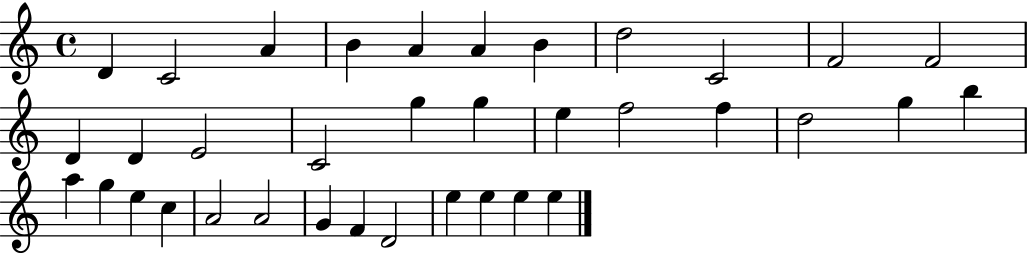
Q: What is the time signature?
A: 4/4